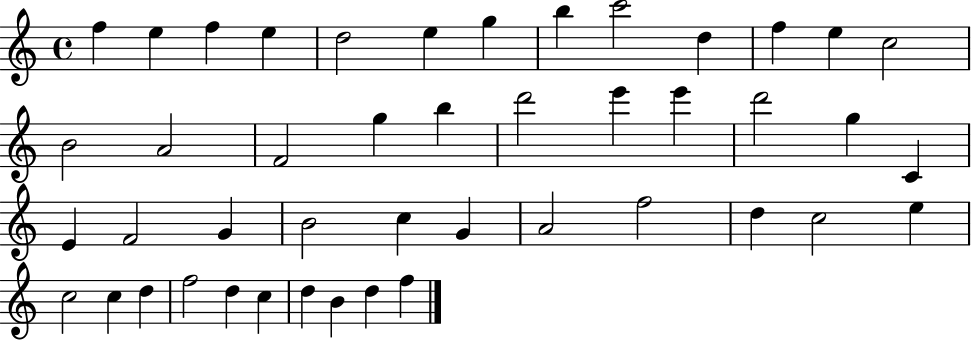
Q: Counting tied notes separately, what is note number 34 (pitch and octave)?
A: C5